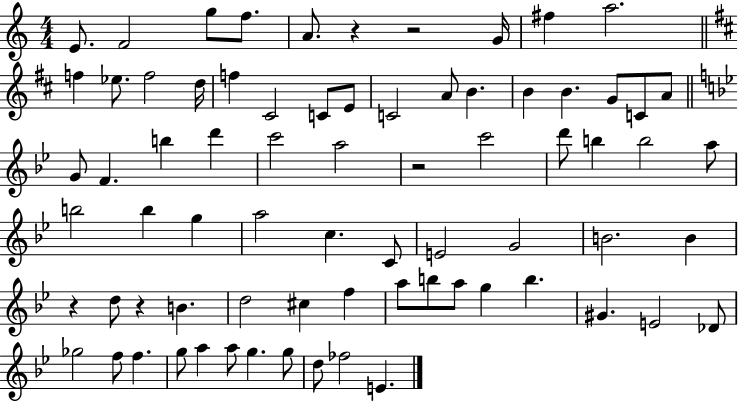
E4/e. F4/h G5/e F5/e. A4/e. R/q R/h G4/s F#5/q A5/h. F5/q Eb5/e. F5/h D5/s F5/q C#4/h C4/e E4/e C4/h A4/e B4/q. B4/q B4/q. G4/e C4/e A4/e G4/e F4/q. B5/q D6/q C6/h A5/h R/h C6/h D6/e B5/q B5/h A5/e B5/h B5/q G5/q A5/h C5/q. C4/e E4/h G4/h B4/h. B4/q R/q D5/e R/q B4/q. D5/h C#5/q F5/q A5/e B5/e A5/e G5/q B5/q. G#4/q. E4/h Db4/e Gb5/h F5/e F5/q. G5/e A5/q A5/e G5/q. G5/e D5/e Fb5/h E4/q.